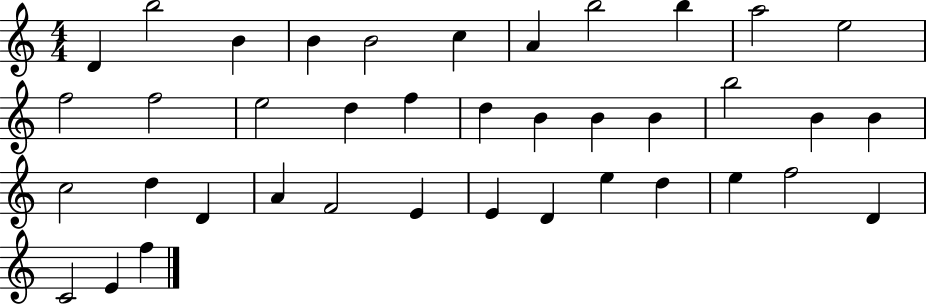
X:1
T:
M:4/4
L:1/8
K:C
D2 b4 B2 | B2 B4 c2 | A2 b4 b2 | a4 e4 |
f4 f4 | e4 d2 f2 | d2 B2 B2 B2 | b4 B2 B2 |
c4 d2 D2 | A2 F4 E2 | E2 D2 e2 d2 | e2 f4 D2 |
C4 E2 f2 |]